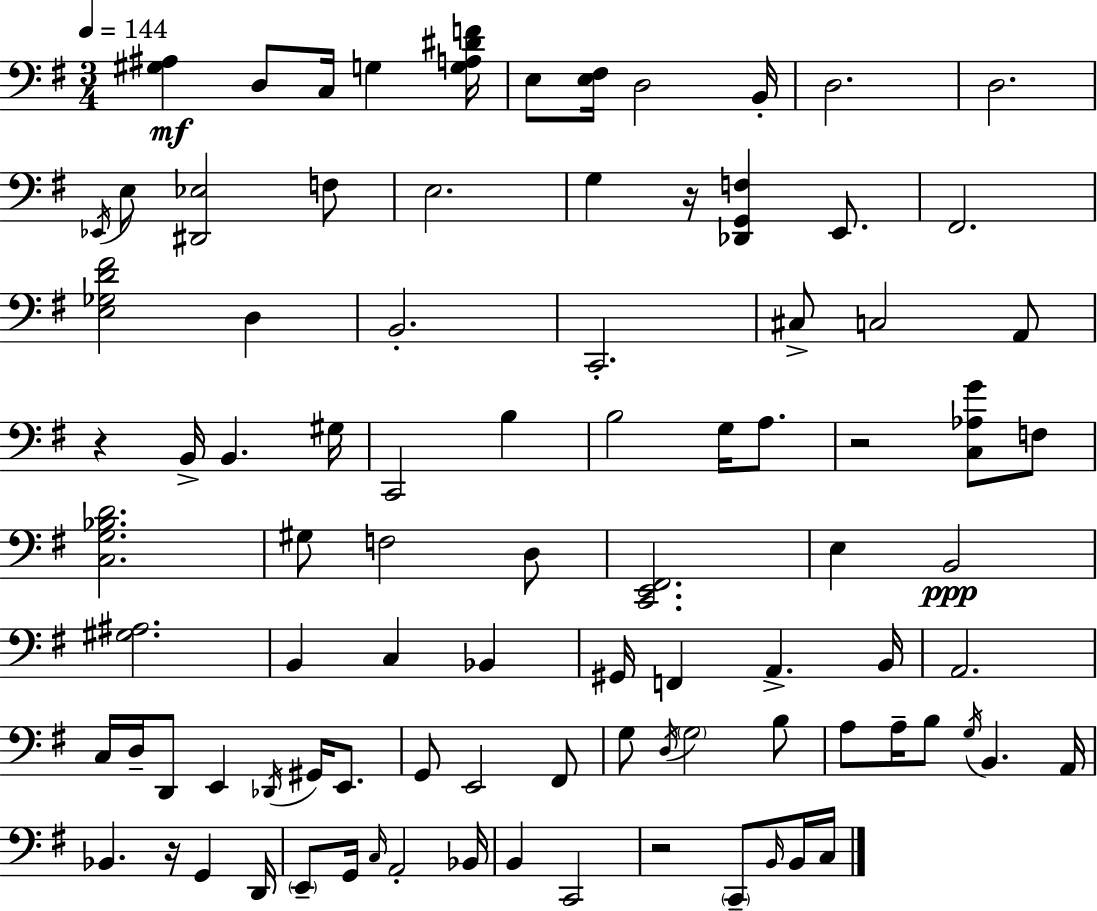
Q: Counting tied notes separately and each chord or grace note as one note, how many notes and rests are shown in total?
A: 92